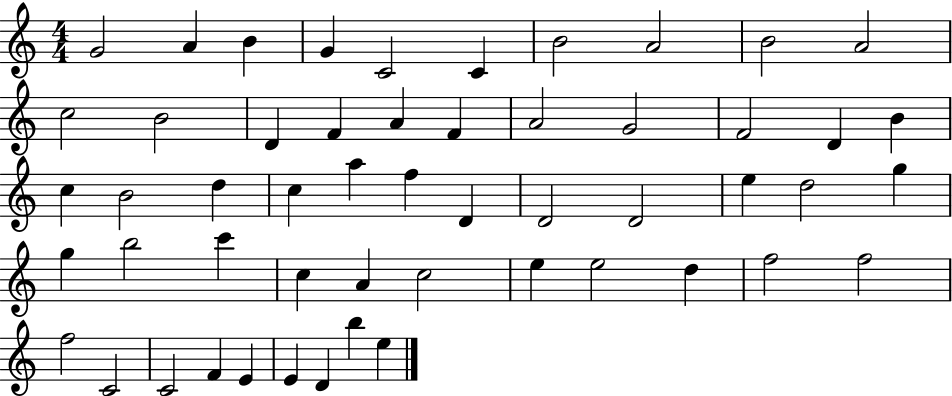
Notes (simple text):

G4/h A4/q B4/q G4/q C4/h C4/q B4/h A4/h B4/h A4/h C5/h B4/h D4/q F4/q A4/q F4/q A4/h G4/h F4/h D4/q B4/q C5/q B4/h D5/q C5/q A5/q F5/q D4/q D4/h D4/h E5/q D5/h G5/q G5/q B5/h C6/q C5/q A4/q C5/h E5/q E5/h D5/q F5/h F5/h F5/h C4/h C4/h F4/q E4/q E4/q D4/q B5/q E5/q